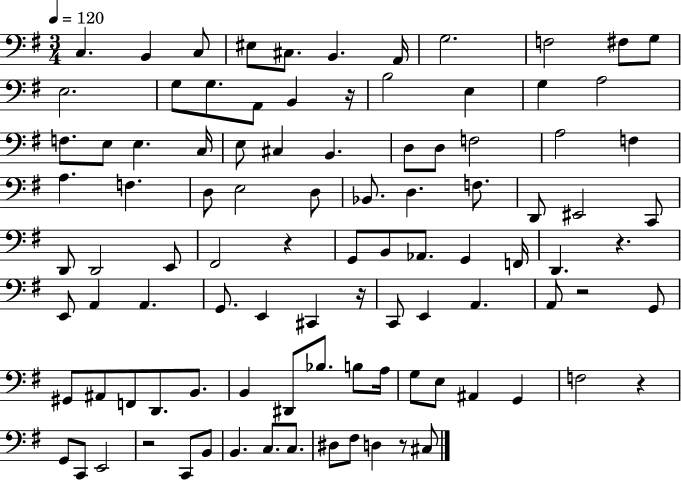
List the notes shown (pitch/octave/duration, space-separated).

C3/q. B2/q C3/e E#3/e C#3/e. B2/q. A2/s G3/h. F3/h F#3/e G3/e E3/h. G3/e G3/e. A2/e B2/q R/s B3/h E3/q G3/q A3/h F3/e. E3/e E3/q. C3/s E3/e C#3/q B2/q. D3/e D3/e F3/h A3/h F3/q A3/q. F3/q. D3/e E3/h D3/e Bb2/e. D3/q. F3/e. D2/e E#2/h C2/e D2/e D2/h E2/e F#2/h R/q G2/e B2/e Ab2/e. G2/q F2/s D2/q. R/q. E2/e A2/q A2/q. G2/e. E2/q C#2/q R/s C2/e E2/q A2/q. A2/e R/h G2/e G#2/e A#2/e F2/e D2/e. B2/e. B2/q D#2/e Bb3/e. B3/e A3/s G3/e E3/e A#2/q G2/q F3/h R/q G2/e C2/e E2/h R/h C2/e B2/e B2/q. C3/e. C3/e. D#3/e F#3/e D3/q R/e C#3/e